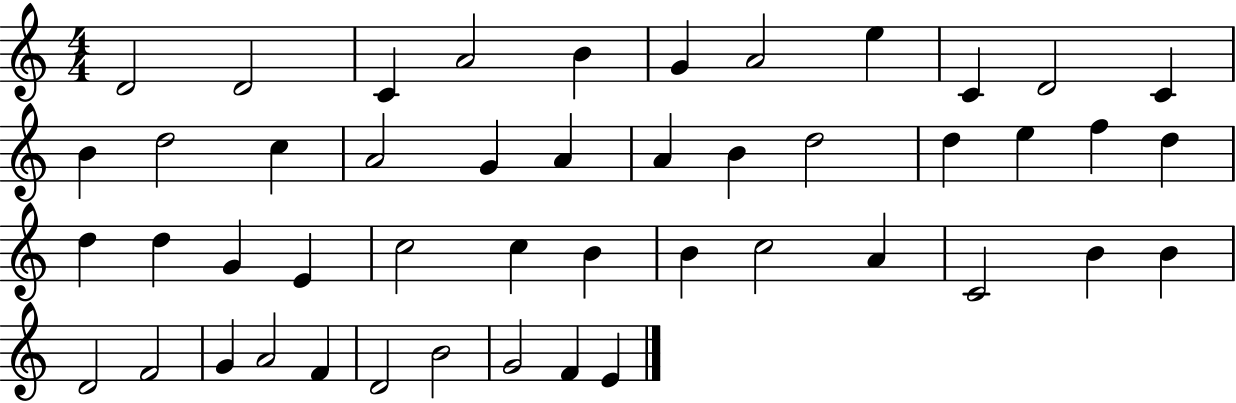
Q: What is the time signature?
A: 4/4